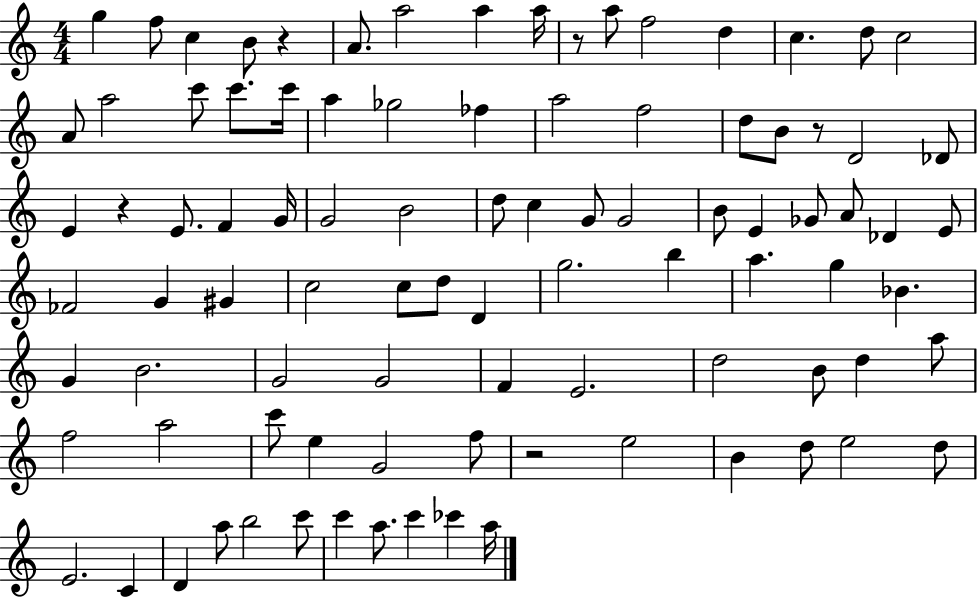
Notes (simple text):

G5/q F5/e C5/q B4/e R/q A4/e. A5/h A5/q A5/s R/e A5/e F5/h D5/q C5/q. D5/e C5/h A4/e A5/h C6/e C6/e. C6/s A5/q Gb5/h Fb5/q A5/h F5/h D5/e B4/e R/e D4/h Db4/e E4/q R/q E4/e. F4/q G4/s G4/h B4/h D5/e C5/q G4/e G4/h B4/e E4/q Gb4/e A4/e Db4/q E4/e Fb4/h G4/q G#4/q C5/h C5/e D5/e D4/q G5/h. B5/q A5/q. G5/q Bb4/q. G4/q B4/h. G4/h G4/h F4/q E4/h. D5/h B4/e D5/q A5/e F5/h A5/h C6/e E5/q G4/h F5/e R/h E5/h B4/q D5/e E5/h D5/e E4/h. C4/q D4/q A5/e B5/h C6/e C6/q A5/e. C6/q Cb6/q A5/s